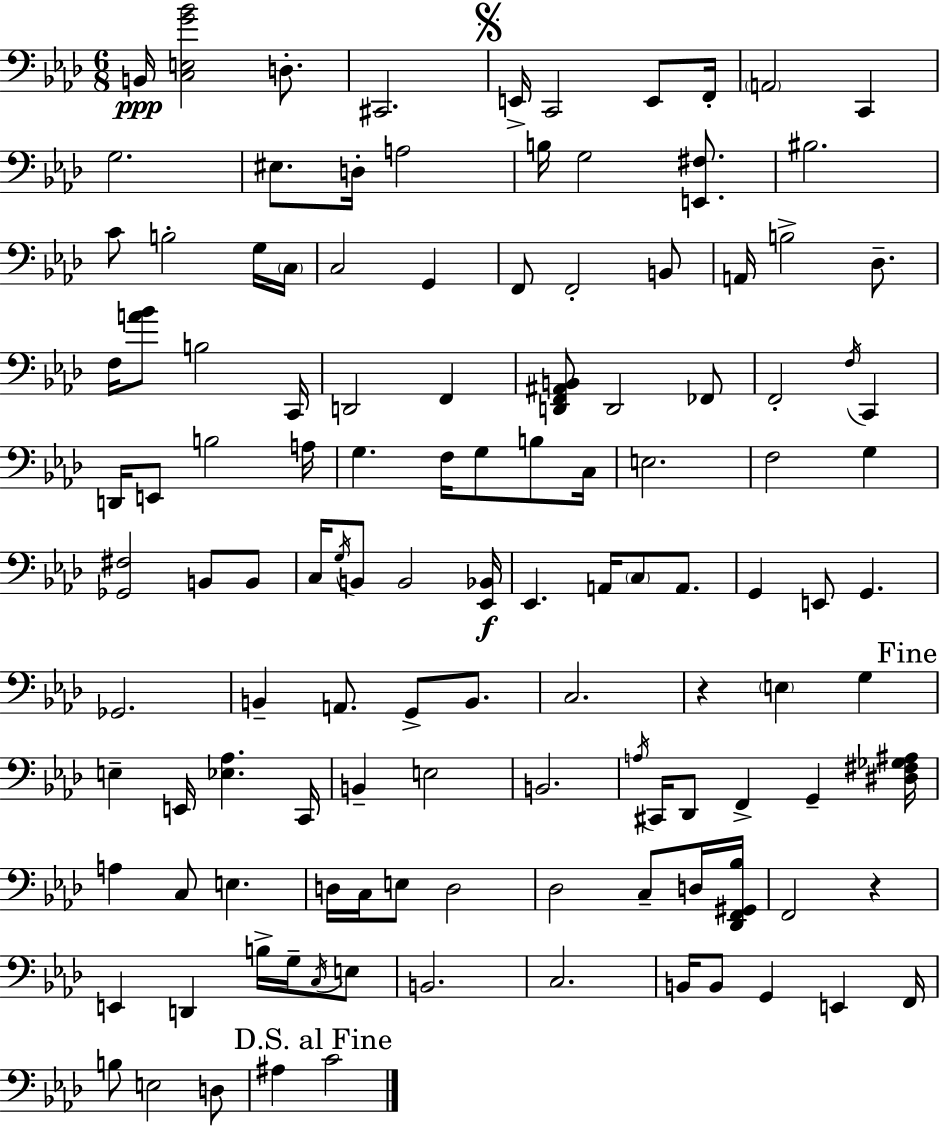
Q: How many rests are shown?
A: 2